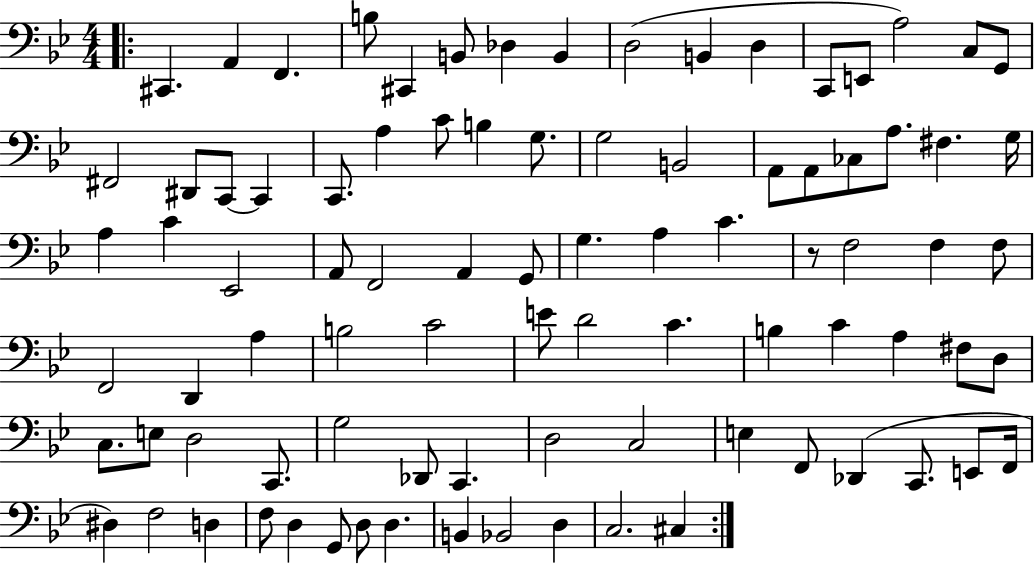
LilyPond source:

{
  \clef bass
  \numericTimeSignature
  \time 4/4
  \key bes \major
  \repeat volta 2 { \bar ".|:" cis,4. a,4 f,4. | b8 cis,4 b,8 des4 b,4 | d2( b,4 d4 | c,8 e,8 a2) c8 g,8 | \break fis,2 dis,8 c,8~ c,4 | c,8. a4 c'8 b4 g8. | g2 b,2 | a,8 a,8 ces8 a8. fis4. g16 | \break a4 c'4 ees,2 | a,8 f,2 a,4 g,8 | g4. a4 c'4. | r8 f2 f4 f8 | \break f,2 d,4 a4 | b2 c'2 | e'8 d'2 c'4. | b4 c'4 a4 fis8 d8 | \break c8. e8 d2 c,8. | g2 des,8 c,4. | d2 c2 | e4 f,8 des,4( c,8. e,8 f,16 | \break dis4) f2 d4 | f8 d4 g,8 d8 d4. | b,4 bes,2 d4 | c2. cis4 | \break }
}